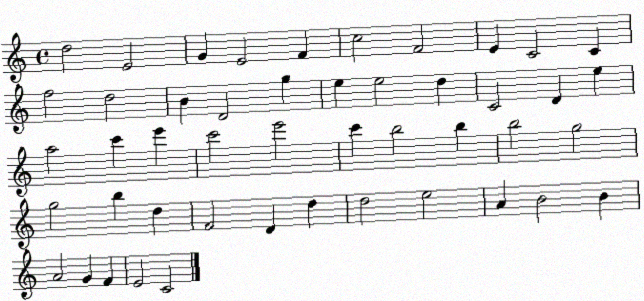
X:1
T:
M:C
L:1/8
K:C
d4 E4 | G2 E4 F2 | c4 F4 | E2 C4 C2 |
f4 d4 | B2 D4 g2 | e2 e4 d2 | C4 D2 e2 |
a4 c'2 e'2 | c'4 e'4 | c'2 b4 b2 | b4 g4 |
g4 b2 d2 | F4 D2 d2 | d4 e4 | A2 B4 B2 |
A4 G2 F2 | E4 C4 |]